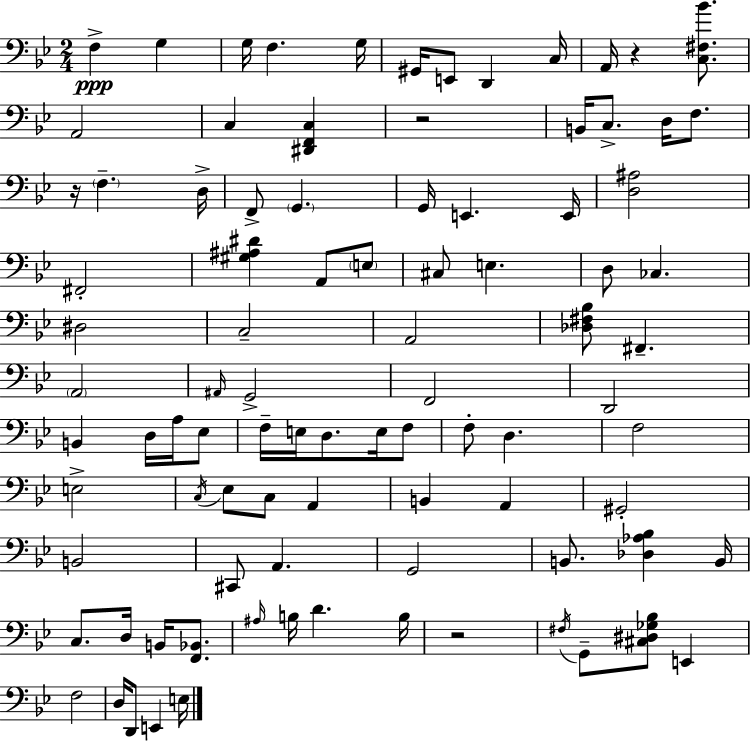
X:1
T:
M:2/4
L:1/8
K:Bb clef=bass
!ppp!!accent!F,2 G,2 | G,/2 F,3 G,/2 | ^G,,/2 =E,, D,,2 C,/2 | A,,/2 z2 [C,^F,B]3/2 |
A,,4 | C,2 [^D,,F,,C,]2 | z4 | =B,,/2 !accent!C,3/2 D,/2 F,3/2 |
z/2 !tenuto!F,3 !accent!D,/2 | !accent!F,, G,,3 | G,,/2 =E,,3 =E,,/2 | [D,^A,]4 |
.^F,,4 | [^G,^A,^D]2 =A,, =E, | ^C, =E,3 | D, _C,3 |
^D,4 | !tenuto!C,4 | A,,4 | [_D,^F,B,] !tenuto!^F,,3 |
A,,4 | {^A,,/2} !accent!G,,4 | F,,4 | D,,4 |
=B,,2 D,/2 A,/2 E, | !tenuto!F,/2 =E,/2 D,3/2 =E,/2 F, | .F, D,3 | F,4 |
!accent!=E,4 | {/C,/2} E, C, A,,2 | =B,,2 A,,2 | .^G,,4 |
=B,,4 | ^C,, A,,3 | G,,4 | =B,,3/2 [_D,_A,_B,]2 =B,,/2 |
C,3/2 D,/2 =B,,/2 [F,,_B,,]3/2 | {^A,/2} =B,/2 D3 =B,/2 | z4 | {/^F,/2} !tenuto!G,, [^C,^D,_G,B,] =E,,2 |
F,4 | D,/2 D,, =E,,2 =E,/2 |]